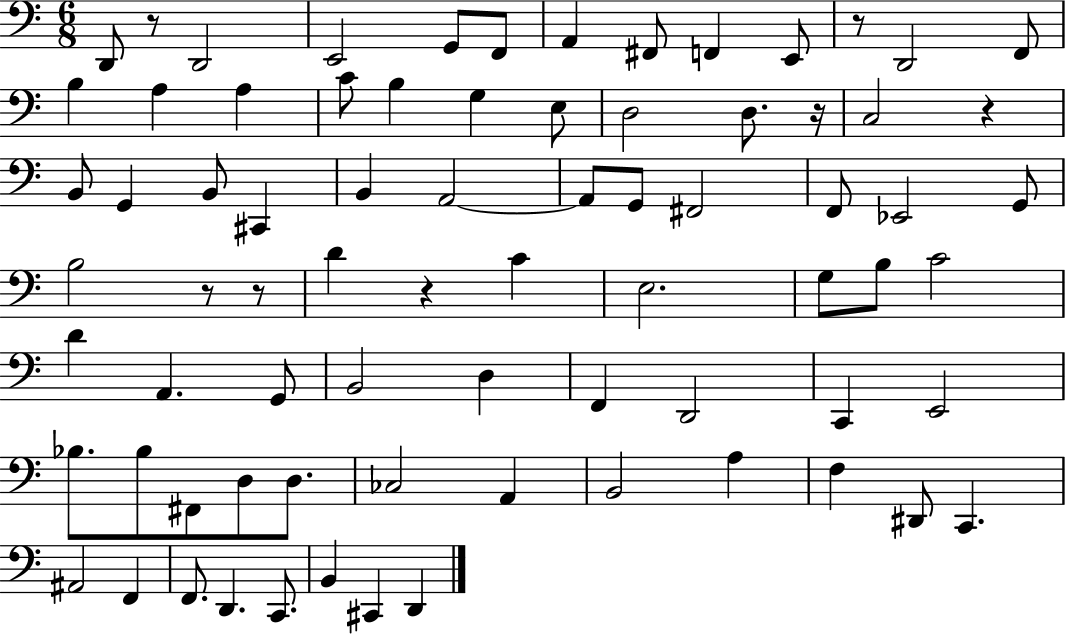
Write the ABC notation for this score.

X:1
T:
M:6/8
L:1/8
K:C clef=bass
D,, z D,,4 | E,,4 G,, F,, | A,,2 ^F,, =F,,2 E,, | z D,,4 F,, |
B,2 A,2 A,2 | C B,2 G,2 E, | D,4 D,3/2 z/2 | C,4 z2 |
B,, G,,2 B,, ^C,,2 | B,,2 A,,4- | A,, G,, ^F,,4 | F,, _E,,4 G,, |
B,4 z z | D2 z2 C2 | E,6 | G, B, C4 |
D2 A,,3 G,, | B,,4 D,2 | F,,2 D,,4 | C,,2 E,,4 |
_B,3/2 _B, ^F,, D, D,3/2 | _C,4 A,,2 | B,,4 A,2 | F,2 ^D,, C,,3 |
^A,,4 F,,2 | F,,3/2 D,,3 C,,3/2 | B,,2 ^C,,2 D,,2 |]